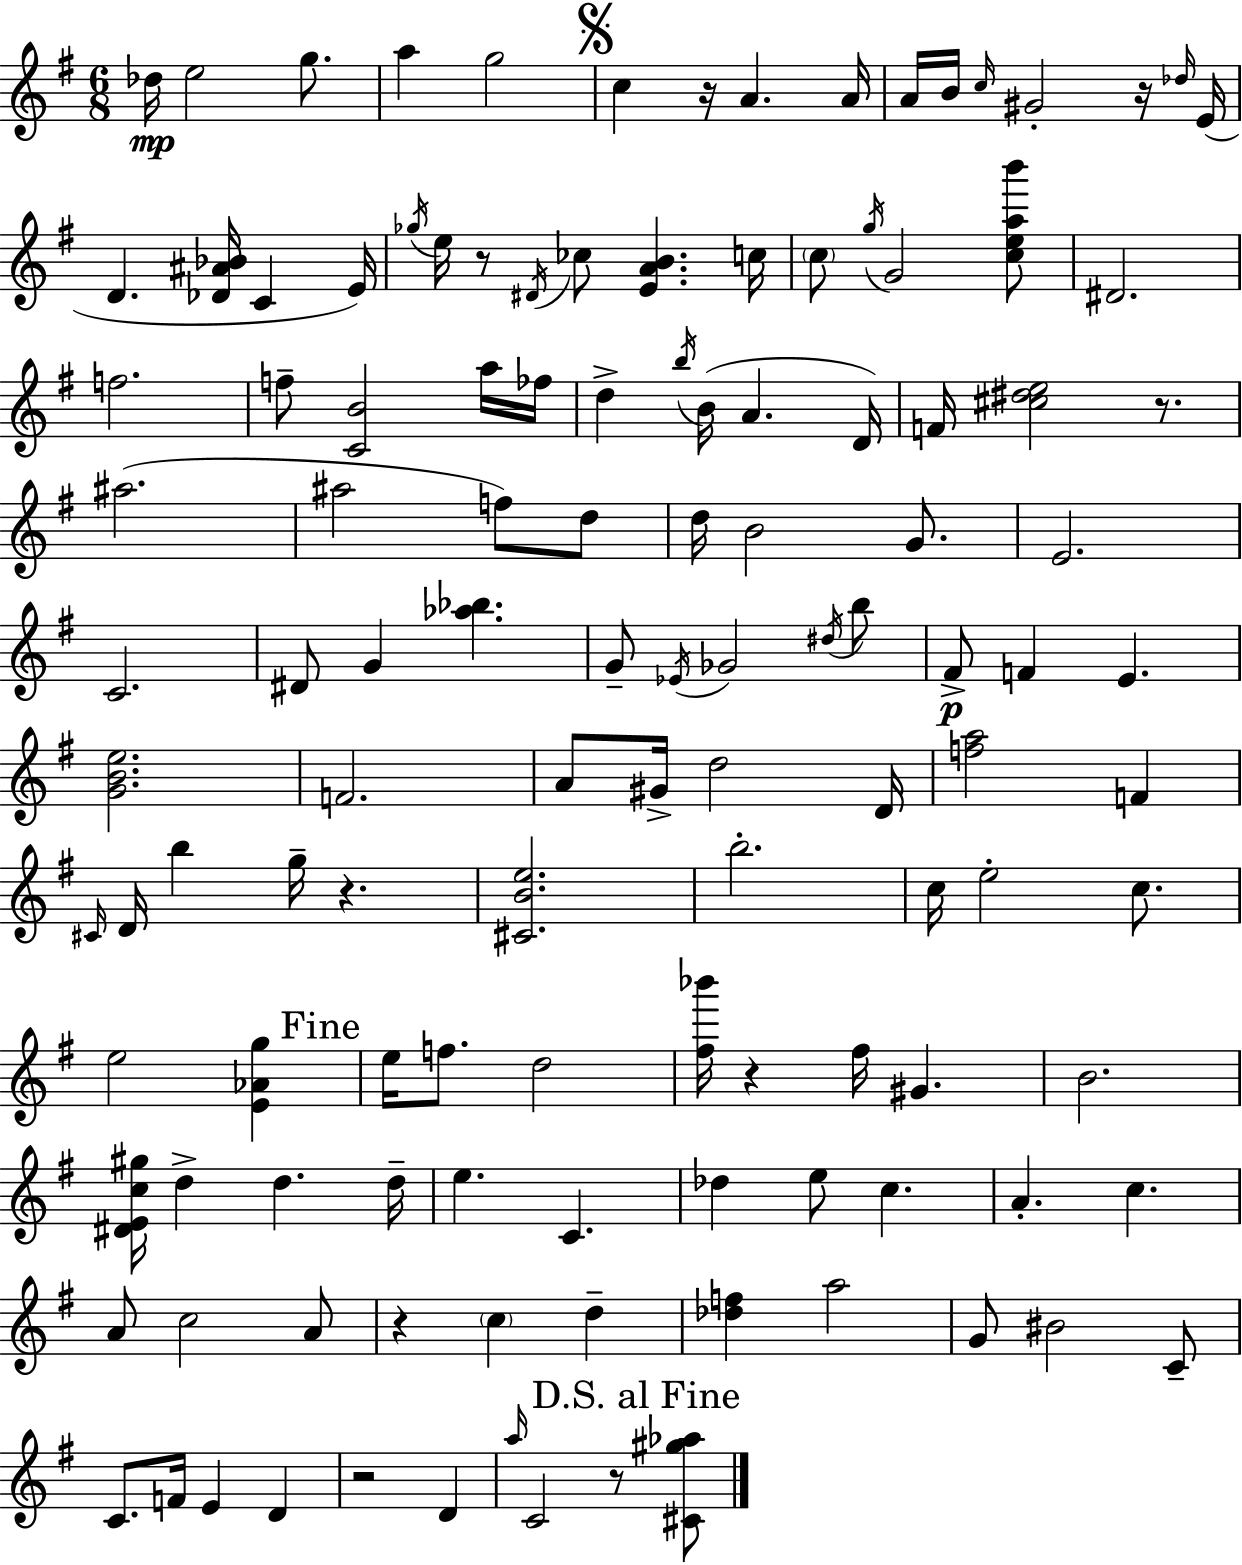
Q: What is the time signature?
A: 6/8